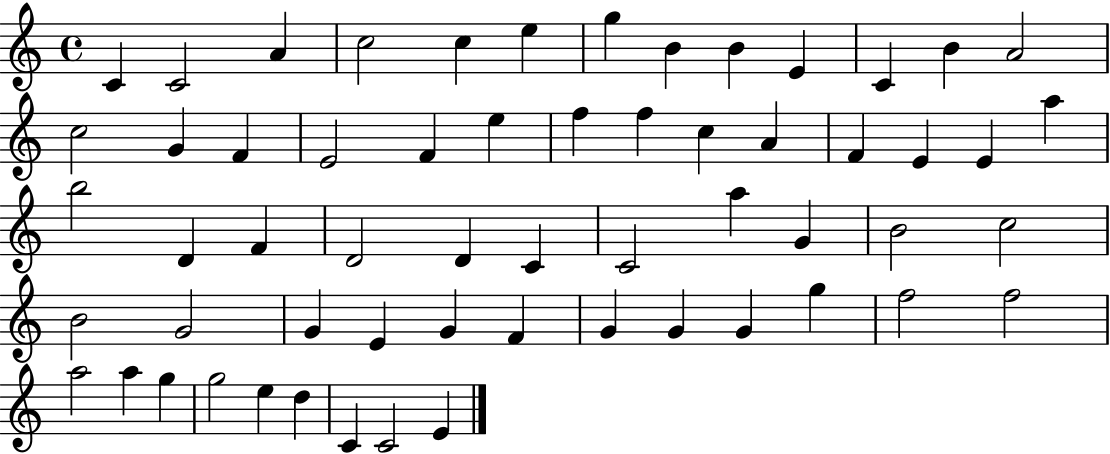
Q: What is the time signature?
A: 4/4